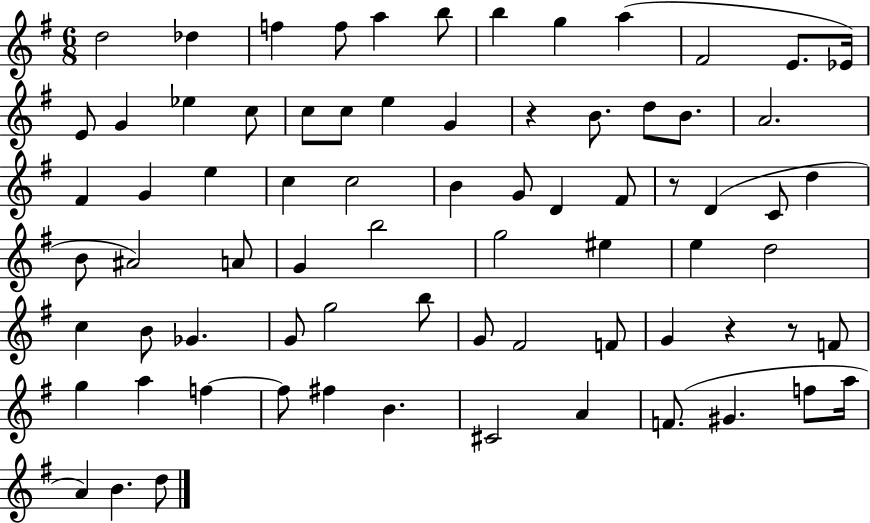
X:1
T:
M:6/8
L:1/8
K:G
d4 _d2 | =f2 =f a2 b | b2 g2 (a2 | F4 E3/2 _E/2) |
E G2 _e2 c | c c e2 G2 | z2 B3/2 d B3/2 | A6 |
F2 G2 e2 | c2 c4 | B2 G D2 F | z (D2 C d2 |
B ^A4) =A | G2 b4 | g4 ^e2 | e2 d4 |
c2 B _G3 | G g4 b | G F4 =F | G2 z2 z =F |
g2 a2 =f2- | =f ^f2 B3 | ^C4 A2 | (=F3/2 ^G3 =f a/2 |
A2) B3 d |]